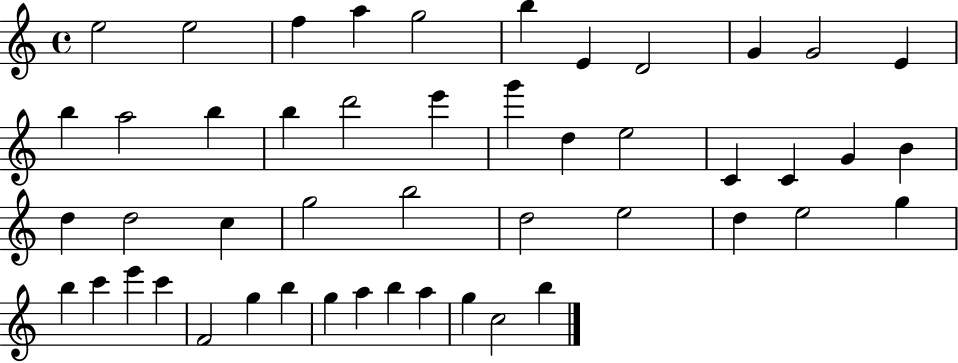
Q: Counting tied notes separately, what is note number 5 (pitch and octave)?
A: G5